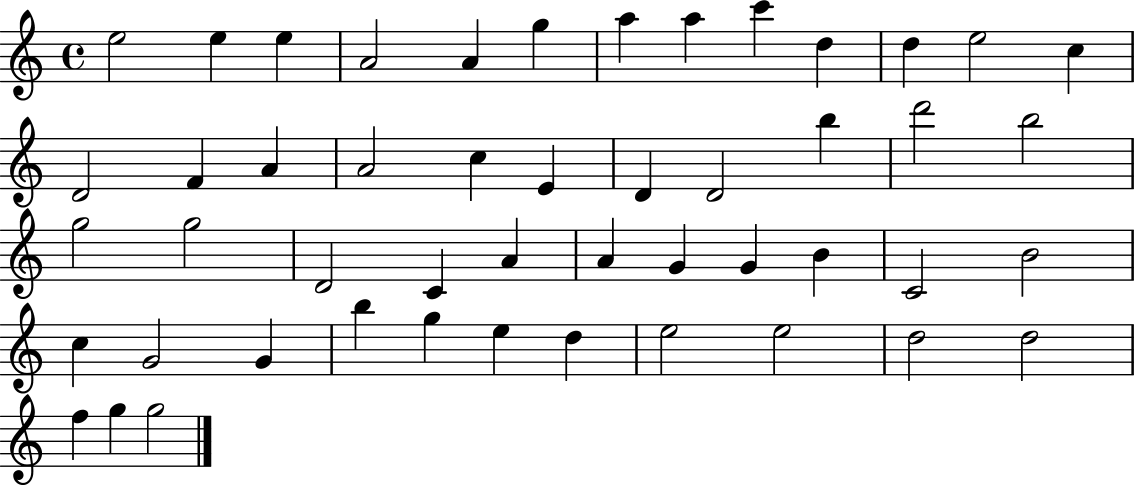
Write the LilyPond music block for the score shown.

{
  \clef treble
  \time 4/4
  \defaultTimeSignature
  \key c \major
  e''2 e''4 e''4 | a'2 a'4 g''4 | a''4 a''4 c'''4 d''4 | d''4 e''2 c''4 | \break d'2 f'4 a'4 | a'2 c''4 e'4 | d'4 d'2 b''4 | d'''2 b''2 | \break g''2 g''2 | d'2 c'4 a'4 | a'4 g'4 g'4 b'4 | c'2 b'2 | \break c''4 g'2 g'4 | b''4 g''4 e''4 d''4 | e''2 e''2 | d''2 d''2 | \break f''4 g''4 g''2 | \bar "|."
}